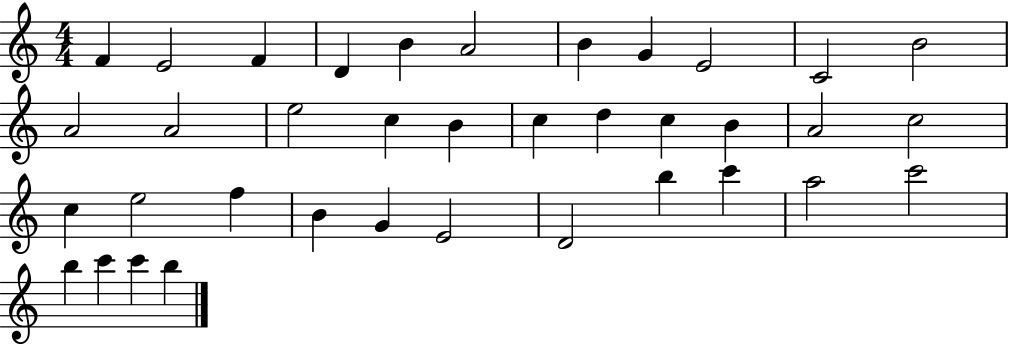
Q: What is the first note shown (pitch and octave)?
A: F4